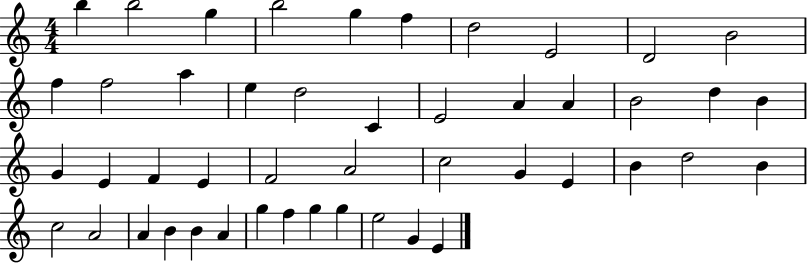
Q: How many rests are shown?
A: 0